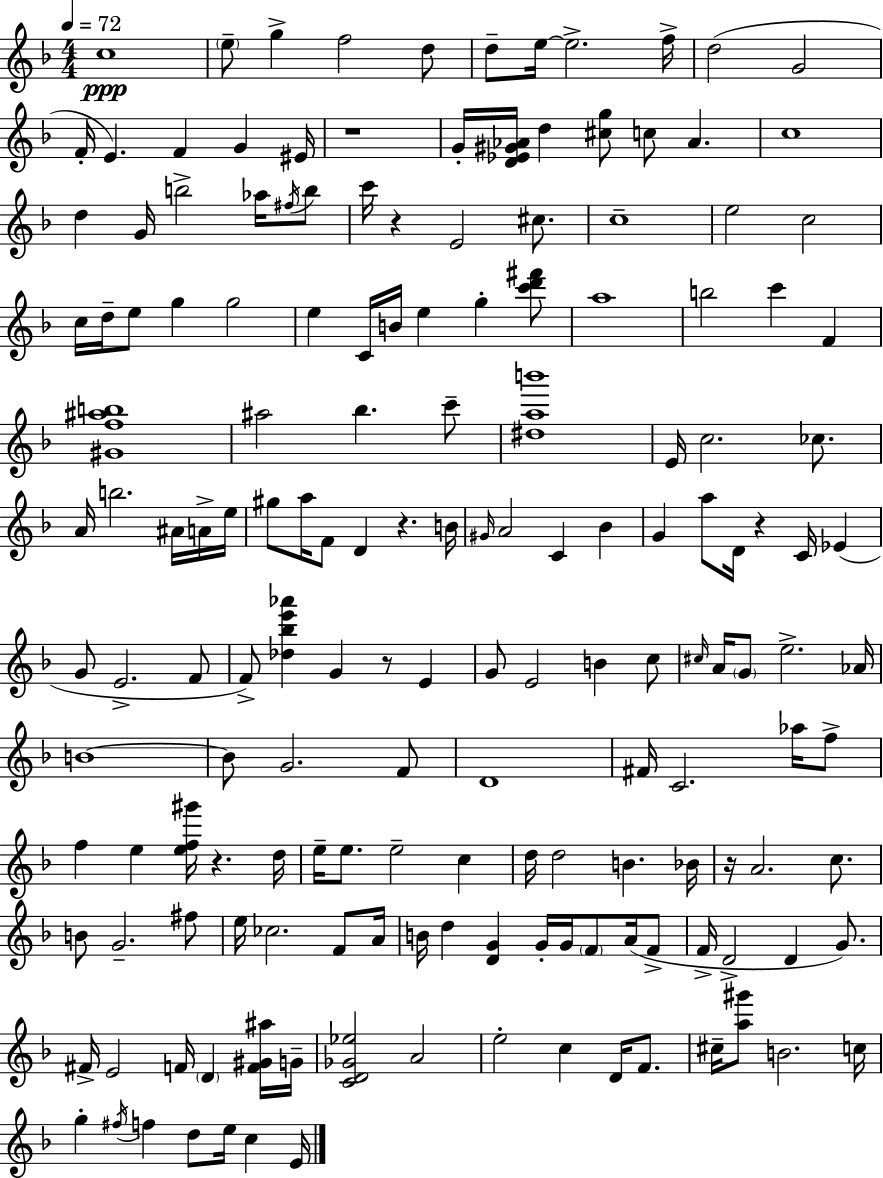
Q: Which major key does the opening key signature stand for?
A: F major